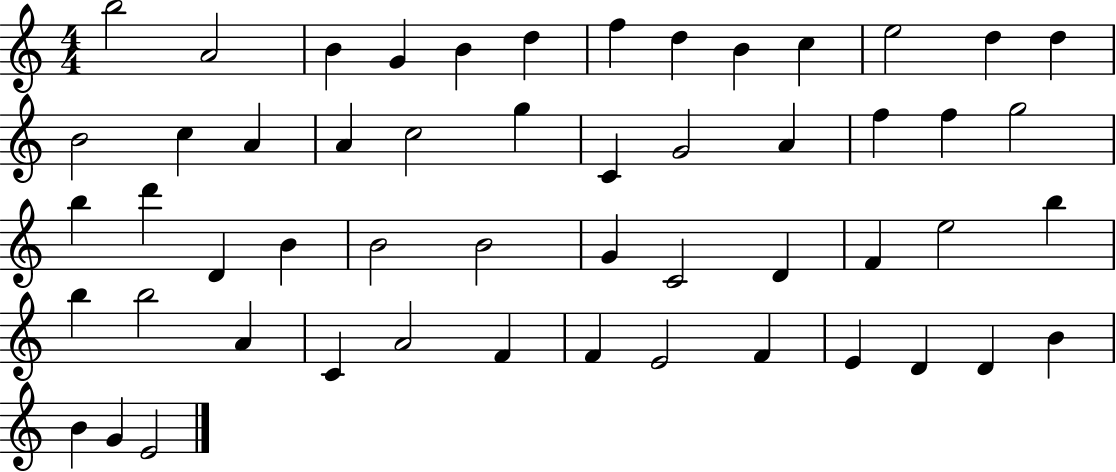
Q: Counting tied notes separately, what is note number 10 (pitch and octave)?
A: C5